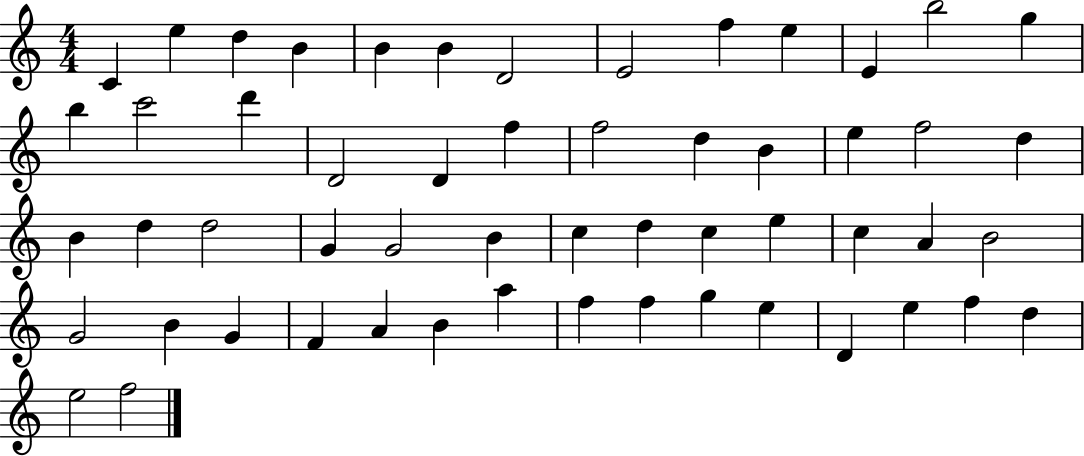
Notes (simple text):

C4/q E5/q D5/q B4/q B4/q B4/q D4/h E4/h F5/q E5/q E4/q B5/h G5/q B5/q C6/h D6/q D4/h D4/q F5/q F5/h D5/q B4/q E5/q F5/h D5/q B4/q D5/q D5/h G4/q G4/h B4/q C5/q D5/q C5/q E5/q C5/q A4/q B4/h G4/h B4/q G4/q F4/q A4/q B4/q A5/q F5/q F5/q G5/q E5/q D4/q E5/q F5/q D5/q E5/h F5/h